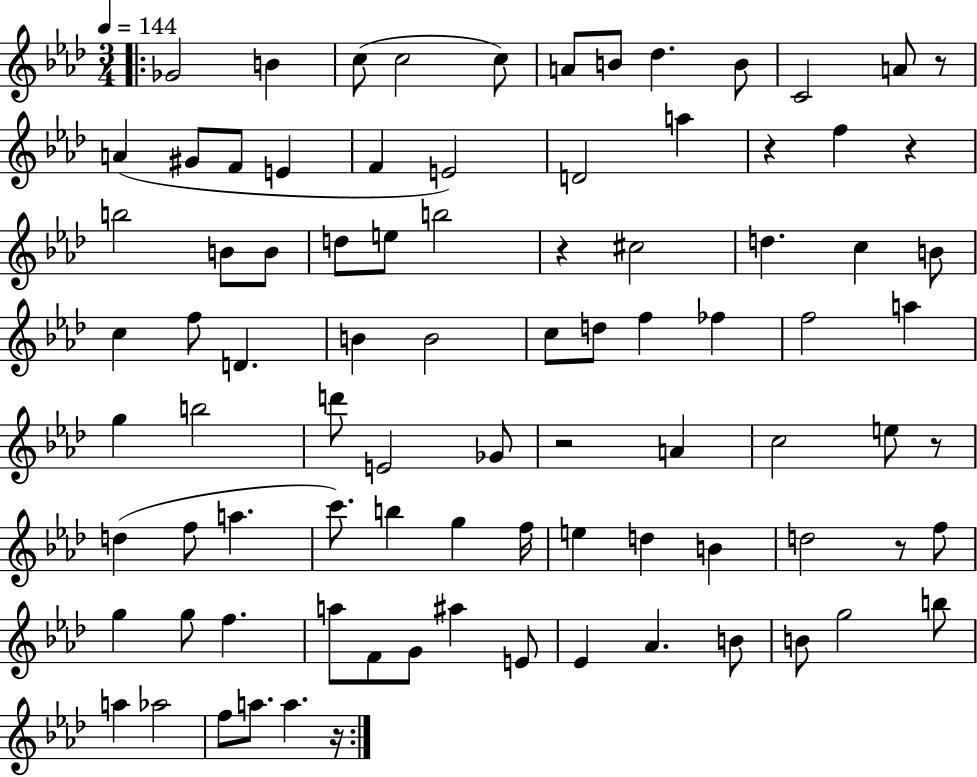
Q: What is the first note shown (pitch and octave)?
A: Gb4